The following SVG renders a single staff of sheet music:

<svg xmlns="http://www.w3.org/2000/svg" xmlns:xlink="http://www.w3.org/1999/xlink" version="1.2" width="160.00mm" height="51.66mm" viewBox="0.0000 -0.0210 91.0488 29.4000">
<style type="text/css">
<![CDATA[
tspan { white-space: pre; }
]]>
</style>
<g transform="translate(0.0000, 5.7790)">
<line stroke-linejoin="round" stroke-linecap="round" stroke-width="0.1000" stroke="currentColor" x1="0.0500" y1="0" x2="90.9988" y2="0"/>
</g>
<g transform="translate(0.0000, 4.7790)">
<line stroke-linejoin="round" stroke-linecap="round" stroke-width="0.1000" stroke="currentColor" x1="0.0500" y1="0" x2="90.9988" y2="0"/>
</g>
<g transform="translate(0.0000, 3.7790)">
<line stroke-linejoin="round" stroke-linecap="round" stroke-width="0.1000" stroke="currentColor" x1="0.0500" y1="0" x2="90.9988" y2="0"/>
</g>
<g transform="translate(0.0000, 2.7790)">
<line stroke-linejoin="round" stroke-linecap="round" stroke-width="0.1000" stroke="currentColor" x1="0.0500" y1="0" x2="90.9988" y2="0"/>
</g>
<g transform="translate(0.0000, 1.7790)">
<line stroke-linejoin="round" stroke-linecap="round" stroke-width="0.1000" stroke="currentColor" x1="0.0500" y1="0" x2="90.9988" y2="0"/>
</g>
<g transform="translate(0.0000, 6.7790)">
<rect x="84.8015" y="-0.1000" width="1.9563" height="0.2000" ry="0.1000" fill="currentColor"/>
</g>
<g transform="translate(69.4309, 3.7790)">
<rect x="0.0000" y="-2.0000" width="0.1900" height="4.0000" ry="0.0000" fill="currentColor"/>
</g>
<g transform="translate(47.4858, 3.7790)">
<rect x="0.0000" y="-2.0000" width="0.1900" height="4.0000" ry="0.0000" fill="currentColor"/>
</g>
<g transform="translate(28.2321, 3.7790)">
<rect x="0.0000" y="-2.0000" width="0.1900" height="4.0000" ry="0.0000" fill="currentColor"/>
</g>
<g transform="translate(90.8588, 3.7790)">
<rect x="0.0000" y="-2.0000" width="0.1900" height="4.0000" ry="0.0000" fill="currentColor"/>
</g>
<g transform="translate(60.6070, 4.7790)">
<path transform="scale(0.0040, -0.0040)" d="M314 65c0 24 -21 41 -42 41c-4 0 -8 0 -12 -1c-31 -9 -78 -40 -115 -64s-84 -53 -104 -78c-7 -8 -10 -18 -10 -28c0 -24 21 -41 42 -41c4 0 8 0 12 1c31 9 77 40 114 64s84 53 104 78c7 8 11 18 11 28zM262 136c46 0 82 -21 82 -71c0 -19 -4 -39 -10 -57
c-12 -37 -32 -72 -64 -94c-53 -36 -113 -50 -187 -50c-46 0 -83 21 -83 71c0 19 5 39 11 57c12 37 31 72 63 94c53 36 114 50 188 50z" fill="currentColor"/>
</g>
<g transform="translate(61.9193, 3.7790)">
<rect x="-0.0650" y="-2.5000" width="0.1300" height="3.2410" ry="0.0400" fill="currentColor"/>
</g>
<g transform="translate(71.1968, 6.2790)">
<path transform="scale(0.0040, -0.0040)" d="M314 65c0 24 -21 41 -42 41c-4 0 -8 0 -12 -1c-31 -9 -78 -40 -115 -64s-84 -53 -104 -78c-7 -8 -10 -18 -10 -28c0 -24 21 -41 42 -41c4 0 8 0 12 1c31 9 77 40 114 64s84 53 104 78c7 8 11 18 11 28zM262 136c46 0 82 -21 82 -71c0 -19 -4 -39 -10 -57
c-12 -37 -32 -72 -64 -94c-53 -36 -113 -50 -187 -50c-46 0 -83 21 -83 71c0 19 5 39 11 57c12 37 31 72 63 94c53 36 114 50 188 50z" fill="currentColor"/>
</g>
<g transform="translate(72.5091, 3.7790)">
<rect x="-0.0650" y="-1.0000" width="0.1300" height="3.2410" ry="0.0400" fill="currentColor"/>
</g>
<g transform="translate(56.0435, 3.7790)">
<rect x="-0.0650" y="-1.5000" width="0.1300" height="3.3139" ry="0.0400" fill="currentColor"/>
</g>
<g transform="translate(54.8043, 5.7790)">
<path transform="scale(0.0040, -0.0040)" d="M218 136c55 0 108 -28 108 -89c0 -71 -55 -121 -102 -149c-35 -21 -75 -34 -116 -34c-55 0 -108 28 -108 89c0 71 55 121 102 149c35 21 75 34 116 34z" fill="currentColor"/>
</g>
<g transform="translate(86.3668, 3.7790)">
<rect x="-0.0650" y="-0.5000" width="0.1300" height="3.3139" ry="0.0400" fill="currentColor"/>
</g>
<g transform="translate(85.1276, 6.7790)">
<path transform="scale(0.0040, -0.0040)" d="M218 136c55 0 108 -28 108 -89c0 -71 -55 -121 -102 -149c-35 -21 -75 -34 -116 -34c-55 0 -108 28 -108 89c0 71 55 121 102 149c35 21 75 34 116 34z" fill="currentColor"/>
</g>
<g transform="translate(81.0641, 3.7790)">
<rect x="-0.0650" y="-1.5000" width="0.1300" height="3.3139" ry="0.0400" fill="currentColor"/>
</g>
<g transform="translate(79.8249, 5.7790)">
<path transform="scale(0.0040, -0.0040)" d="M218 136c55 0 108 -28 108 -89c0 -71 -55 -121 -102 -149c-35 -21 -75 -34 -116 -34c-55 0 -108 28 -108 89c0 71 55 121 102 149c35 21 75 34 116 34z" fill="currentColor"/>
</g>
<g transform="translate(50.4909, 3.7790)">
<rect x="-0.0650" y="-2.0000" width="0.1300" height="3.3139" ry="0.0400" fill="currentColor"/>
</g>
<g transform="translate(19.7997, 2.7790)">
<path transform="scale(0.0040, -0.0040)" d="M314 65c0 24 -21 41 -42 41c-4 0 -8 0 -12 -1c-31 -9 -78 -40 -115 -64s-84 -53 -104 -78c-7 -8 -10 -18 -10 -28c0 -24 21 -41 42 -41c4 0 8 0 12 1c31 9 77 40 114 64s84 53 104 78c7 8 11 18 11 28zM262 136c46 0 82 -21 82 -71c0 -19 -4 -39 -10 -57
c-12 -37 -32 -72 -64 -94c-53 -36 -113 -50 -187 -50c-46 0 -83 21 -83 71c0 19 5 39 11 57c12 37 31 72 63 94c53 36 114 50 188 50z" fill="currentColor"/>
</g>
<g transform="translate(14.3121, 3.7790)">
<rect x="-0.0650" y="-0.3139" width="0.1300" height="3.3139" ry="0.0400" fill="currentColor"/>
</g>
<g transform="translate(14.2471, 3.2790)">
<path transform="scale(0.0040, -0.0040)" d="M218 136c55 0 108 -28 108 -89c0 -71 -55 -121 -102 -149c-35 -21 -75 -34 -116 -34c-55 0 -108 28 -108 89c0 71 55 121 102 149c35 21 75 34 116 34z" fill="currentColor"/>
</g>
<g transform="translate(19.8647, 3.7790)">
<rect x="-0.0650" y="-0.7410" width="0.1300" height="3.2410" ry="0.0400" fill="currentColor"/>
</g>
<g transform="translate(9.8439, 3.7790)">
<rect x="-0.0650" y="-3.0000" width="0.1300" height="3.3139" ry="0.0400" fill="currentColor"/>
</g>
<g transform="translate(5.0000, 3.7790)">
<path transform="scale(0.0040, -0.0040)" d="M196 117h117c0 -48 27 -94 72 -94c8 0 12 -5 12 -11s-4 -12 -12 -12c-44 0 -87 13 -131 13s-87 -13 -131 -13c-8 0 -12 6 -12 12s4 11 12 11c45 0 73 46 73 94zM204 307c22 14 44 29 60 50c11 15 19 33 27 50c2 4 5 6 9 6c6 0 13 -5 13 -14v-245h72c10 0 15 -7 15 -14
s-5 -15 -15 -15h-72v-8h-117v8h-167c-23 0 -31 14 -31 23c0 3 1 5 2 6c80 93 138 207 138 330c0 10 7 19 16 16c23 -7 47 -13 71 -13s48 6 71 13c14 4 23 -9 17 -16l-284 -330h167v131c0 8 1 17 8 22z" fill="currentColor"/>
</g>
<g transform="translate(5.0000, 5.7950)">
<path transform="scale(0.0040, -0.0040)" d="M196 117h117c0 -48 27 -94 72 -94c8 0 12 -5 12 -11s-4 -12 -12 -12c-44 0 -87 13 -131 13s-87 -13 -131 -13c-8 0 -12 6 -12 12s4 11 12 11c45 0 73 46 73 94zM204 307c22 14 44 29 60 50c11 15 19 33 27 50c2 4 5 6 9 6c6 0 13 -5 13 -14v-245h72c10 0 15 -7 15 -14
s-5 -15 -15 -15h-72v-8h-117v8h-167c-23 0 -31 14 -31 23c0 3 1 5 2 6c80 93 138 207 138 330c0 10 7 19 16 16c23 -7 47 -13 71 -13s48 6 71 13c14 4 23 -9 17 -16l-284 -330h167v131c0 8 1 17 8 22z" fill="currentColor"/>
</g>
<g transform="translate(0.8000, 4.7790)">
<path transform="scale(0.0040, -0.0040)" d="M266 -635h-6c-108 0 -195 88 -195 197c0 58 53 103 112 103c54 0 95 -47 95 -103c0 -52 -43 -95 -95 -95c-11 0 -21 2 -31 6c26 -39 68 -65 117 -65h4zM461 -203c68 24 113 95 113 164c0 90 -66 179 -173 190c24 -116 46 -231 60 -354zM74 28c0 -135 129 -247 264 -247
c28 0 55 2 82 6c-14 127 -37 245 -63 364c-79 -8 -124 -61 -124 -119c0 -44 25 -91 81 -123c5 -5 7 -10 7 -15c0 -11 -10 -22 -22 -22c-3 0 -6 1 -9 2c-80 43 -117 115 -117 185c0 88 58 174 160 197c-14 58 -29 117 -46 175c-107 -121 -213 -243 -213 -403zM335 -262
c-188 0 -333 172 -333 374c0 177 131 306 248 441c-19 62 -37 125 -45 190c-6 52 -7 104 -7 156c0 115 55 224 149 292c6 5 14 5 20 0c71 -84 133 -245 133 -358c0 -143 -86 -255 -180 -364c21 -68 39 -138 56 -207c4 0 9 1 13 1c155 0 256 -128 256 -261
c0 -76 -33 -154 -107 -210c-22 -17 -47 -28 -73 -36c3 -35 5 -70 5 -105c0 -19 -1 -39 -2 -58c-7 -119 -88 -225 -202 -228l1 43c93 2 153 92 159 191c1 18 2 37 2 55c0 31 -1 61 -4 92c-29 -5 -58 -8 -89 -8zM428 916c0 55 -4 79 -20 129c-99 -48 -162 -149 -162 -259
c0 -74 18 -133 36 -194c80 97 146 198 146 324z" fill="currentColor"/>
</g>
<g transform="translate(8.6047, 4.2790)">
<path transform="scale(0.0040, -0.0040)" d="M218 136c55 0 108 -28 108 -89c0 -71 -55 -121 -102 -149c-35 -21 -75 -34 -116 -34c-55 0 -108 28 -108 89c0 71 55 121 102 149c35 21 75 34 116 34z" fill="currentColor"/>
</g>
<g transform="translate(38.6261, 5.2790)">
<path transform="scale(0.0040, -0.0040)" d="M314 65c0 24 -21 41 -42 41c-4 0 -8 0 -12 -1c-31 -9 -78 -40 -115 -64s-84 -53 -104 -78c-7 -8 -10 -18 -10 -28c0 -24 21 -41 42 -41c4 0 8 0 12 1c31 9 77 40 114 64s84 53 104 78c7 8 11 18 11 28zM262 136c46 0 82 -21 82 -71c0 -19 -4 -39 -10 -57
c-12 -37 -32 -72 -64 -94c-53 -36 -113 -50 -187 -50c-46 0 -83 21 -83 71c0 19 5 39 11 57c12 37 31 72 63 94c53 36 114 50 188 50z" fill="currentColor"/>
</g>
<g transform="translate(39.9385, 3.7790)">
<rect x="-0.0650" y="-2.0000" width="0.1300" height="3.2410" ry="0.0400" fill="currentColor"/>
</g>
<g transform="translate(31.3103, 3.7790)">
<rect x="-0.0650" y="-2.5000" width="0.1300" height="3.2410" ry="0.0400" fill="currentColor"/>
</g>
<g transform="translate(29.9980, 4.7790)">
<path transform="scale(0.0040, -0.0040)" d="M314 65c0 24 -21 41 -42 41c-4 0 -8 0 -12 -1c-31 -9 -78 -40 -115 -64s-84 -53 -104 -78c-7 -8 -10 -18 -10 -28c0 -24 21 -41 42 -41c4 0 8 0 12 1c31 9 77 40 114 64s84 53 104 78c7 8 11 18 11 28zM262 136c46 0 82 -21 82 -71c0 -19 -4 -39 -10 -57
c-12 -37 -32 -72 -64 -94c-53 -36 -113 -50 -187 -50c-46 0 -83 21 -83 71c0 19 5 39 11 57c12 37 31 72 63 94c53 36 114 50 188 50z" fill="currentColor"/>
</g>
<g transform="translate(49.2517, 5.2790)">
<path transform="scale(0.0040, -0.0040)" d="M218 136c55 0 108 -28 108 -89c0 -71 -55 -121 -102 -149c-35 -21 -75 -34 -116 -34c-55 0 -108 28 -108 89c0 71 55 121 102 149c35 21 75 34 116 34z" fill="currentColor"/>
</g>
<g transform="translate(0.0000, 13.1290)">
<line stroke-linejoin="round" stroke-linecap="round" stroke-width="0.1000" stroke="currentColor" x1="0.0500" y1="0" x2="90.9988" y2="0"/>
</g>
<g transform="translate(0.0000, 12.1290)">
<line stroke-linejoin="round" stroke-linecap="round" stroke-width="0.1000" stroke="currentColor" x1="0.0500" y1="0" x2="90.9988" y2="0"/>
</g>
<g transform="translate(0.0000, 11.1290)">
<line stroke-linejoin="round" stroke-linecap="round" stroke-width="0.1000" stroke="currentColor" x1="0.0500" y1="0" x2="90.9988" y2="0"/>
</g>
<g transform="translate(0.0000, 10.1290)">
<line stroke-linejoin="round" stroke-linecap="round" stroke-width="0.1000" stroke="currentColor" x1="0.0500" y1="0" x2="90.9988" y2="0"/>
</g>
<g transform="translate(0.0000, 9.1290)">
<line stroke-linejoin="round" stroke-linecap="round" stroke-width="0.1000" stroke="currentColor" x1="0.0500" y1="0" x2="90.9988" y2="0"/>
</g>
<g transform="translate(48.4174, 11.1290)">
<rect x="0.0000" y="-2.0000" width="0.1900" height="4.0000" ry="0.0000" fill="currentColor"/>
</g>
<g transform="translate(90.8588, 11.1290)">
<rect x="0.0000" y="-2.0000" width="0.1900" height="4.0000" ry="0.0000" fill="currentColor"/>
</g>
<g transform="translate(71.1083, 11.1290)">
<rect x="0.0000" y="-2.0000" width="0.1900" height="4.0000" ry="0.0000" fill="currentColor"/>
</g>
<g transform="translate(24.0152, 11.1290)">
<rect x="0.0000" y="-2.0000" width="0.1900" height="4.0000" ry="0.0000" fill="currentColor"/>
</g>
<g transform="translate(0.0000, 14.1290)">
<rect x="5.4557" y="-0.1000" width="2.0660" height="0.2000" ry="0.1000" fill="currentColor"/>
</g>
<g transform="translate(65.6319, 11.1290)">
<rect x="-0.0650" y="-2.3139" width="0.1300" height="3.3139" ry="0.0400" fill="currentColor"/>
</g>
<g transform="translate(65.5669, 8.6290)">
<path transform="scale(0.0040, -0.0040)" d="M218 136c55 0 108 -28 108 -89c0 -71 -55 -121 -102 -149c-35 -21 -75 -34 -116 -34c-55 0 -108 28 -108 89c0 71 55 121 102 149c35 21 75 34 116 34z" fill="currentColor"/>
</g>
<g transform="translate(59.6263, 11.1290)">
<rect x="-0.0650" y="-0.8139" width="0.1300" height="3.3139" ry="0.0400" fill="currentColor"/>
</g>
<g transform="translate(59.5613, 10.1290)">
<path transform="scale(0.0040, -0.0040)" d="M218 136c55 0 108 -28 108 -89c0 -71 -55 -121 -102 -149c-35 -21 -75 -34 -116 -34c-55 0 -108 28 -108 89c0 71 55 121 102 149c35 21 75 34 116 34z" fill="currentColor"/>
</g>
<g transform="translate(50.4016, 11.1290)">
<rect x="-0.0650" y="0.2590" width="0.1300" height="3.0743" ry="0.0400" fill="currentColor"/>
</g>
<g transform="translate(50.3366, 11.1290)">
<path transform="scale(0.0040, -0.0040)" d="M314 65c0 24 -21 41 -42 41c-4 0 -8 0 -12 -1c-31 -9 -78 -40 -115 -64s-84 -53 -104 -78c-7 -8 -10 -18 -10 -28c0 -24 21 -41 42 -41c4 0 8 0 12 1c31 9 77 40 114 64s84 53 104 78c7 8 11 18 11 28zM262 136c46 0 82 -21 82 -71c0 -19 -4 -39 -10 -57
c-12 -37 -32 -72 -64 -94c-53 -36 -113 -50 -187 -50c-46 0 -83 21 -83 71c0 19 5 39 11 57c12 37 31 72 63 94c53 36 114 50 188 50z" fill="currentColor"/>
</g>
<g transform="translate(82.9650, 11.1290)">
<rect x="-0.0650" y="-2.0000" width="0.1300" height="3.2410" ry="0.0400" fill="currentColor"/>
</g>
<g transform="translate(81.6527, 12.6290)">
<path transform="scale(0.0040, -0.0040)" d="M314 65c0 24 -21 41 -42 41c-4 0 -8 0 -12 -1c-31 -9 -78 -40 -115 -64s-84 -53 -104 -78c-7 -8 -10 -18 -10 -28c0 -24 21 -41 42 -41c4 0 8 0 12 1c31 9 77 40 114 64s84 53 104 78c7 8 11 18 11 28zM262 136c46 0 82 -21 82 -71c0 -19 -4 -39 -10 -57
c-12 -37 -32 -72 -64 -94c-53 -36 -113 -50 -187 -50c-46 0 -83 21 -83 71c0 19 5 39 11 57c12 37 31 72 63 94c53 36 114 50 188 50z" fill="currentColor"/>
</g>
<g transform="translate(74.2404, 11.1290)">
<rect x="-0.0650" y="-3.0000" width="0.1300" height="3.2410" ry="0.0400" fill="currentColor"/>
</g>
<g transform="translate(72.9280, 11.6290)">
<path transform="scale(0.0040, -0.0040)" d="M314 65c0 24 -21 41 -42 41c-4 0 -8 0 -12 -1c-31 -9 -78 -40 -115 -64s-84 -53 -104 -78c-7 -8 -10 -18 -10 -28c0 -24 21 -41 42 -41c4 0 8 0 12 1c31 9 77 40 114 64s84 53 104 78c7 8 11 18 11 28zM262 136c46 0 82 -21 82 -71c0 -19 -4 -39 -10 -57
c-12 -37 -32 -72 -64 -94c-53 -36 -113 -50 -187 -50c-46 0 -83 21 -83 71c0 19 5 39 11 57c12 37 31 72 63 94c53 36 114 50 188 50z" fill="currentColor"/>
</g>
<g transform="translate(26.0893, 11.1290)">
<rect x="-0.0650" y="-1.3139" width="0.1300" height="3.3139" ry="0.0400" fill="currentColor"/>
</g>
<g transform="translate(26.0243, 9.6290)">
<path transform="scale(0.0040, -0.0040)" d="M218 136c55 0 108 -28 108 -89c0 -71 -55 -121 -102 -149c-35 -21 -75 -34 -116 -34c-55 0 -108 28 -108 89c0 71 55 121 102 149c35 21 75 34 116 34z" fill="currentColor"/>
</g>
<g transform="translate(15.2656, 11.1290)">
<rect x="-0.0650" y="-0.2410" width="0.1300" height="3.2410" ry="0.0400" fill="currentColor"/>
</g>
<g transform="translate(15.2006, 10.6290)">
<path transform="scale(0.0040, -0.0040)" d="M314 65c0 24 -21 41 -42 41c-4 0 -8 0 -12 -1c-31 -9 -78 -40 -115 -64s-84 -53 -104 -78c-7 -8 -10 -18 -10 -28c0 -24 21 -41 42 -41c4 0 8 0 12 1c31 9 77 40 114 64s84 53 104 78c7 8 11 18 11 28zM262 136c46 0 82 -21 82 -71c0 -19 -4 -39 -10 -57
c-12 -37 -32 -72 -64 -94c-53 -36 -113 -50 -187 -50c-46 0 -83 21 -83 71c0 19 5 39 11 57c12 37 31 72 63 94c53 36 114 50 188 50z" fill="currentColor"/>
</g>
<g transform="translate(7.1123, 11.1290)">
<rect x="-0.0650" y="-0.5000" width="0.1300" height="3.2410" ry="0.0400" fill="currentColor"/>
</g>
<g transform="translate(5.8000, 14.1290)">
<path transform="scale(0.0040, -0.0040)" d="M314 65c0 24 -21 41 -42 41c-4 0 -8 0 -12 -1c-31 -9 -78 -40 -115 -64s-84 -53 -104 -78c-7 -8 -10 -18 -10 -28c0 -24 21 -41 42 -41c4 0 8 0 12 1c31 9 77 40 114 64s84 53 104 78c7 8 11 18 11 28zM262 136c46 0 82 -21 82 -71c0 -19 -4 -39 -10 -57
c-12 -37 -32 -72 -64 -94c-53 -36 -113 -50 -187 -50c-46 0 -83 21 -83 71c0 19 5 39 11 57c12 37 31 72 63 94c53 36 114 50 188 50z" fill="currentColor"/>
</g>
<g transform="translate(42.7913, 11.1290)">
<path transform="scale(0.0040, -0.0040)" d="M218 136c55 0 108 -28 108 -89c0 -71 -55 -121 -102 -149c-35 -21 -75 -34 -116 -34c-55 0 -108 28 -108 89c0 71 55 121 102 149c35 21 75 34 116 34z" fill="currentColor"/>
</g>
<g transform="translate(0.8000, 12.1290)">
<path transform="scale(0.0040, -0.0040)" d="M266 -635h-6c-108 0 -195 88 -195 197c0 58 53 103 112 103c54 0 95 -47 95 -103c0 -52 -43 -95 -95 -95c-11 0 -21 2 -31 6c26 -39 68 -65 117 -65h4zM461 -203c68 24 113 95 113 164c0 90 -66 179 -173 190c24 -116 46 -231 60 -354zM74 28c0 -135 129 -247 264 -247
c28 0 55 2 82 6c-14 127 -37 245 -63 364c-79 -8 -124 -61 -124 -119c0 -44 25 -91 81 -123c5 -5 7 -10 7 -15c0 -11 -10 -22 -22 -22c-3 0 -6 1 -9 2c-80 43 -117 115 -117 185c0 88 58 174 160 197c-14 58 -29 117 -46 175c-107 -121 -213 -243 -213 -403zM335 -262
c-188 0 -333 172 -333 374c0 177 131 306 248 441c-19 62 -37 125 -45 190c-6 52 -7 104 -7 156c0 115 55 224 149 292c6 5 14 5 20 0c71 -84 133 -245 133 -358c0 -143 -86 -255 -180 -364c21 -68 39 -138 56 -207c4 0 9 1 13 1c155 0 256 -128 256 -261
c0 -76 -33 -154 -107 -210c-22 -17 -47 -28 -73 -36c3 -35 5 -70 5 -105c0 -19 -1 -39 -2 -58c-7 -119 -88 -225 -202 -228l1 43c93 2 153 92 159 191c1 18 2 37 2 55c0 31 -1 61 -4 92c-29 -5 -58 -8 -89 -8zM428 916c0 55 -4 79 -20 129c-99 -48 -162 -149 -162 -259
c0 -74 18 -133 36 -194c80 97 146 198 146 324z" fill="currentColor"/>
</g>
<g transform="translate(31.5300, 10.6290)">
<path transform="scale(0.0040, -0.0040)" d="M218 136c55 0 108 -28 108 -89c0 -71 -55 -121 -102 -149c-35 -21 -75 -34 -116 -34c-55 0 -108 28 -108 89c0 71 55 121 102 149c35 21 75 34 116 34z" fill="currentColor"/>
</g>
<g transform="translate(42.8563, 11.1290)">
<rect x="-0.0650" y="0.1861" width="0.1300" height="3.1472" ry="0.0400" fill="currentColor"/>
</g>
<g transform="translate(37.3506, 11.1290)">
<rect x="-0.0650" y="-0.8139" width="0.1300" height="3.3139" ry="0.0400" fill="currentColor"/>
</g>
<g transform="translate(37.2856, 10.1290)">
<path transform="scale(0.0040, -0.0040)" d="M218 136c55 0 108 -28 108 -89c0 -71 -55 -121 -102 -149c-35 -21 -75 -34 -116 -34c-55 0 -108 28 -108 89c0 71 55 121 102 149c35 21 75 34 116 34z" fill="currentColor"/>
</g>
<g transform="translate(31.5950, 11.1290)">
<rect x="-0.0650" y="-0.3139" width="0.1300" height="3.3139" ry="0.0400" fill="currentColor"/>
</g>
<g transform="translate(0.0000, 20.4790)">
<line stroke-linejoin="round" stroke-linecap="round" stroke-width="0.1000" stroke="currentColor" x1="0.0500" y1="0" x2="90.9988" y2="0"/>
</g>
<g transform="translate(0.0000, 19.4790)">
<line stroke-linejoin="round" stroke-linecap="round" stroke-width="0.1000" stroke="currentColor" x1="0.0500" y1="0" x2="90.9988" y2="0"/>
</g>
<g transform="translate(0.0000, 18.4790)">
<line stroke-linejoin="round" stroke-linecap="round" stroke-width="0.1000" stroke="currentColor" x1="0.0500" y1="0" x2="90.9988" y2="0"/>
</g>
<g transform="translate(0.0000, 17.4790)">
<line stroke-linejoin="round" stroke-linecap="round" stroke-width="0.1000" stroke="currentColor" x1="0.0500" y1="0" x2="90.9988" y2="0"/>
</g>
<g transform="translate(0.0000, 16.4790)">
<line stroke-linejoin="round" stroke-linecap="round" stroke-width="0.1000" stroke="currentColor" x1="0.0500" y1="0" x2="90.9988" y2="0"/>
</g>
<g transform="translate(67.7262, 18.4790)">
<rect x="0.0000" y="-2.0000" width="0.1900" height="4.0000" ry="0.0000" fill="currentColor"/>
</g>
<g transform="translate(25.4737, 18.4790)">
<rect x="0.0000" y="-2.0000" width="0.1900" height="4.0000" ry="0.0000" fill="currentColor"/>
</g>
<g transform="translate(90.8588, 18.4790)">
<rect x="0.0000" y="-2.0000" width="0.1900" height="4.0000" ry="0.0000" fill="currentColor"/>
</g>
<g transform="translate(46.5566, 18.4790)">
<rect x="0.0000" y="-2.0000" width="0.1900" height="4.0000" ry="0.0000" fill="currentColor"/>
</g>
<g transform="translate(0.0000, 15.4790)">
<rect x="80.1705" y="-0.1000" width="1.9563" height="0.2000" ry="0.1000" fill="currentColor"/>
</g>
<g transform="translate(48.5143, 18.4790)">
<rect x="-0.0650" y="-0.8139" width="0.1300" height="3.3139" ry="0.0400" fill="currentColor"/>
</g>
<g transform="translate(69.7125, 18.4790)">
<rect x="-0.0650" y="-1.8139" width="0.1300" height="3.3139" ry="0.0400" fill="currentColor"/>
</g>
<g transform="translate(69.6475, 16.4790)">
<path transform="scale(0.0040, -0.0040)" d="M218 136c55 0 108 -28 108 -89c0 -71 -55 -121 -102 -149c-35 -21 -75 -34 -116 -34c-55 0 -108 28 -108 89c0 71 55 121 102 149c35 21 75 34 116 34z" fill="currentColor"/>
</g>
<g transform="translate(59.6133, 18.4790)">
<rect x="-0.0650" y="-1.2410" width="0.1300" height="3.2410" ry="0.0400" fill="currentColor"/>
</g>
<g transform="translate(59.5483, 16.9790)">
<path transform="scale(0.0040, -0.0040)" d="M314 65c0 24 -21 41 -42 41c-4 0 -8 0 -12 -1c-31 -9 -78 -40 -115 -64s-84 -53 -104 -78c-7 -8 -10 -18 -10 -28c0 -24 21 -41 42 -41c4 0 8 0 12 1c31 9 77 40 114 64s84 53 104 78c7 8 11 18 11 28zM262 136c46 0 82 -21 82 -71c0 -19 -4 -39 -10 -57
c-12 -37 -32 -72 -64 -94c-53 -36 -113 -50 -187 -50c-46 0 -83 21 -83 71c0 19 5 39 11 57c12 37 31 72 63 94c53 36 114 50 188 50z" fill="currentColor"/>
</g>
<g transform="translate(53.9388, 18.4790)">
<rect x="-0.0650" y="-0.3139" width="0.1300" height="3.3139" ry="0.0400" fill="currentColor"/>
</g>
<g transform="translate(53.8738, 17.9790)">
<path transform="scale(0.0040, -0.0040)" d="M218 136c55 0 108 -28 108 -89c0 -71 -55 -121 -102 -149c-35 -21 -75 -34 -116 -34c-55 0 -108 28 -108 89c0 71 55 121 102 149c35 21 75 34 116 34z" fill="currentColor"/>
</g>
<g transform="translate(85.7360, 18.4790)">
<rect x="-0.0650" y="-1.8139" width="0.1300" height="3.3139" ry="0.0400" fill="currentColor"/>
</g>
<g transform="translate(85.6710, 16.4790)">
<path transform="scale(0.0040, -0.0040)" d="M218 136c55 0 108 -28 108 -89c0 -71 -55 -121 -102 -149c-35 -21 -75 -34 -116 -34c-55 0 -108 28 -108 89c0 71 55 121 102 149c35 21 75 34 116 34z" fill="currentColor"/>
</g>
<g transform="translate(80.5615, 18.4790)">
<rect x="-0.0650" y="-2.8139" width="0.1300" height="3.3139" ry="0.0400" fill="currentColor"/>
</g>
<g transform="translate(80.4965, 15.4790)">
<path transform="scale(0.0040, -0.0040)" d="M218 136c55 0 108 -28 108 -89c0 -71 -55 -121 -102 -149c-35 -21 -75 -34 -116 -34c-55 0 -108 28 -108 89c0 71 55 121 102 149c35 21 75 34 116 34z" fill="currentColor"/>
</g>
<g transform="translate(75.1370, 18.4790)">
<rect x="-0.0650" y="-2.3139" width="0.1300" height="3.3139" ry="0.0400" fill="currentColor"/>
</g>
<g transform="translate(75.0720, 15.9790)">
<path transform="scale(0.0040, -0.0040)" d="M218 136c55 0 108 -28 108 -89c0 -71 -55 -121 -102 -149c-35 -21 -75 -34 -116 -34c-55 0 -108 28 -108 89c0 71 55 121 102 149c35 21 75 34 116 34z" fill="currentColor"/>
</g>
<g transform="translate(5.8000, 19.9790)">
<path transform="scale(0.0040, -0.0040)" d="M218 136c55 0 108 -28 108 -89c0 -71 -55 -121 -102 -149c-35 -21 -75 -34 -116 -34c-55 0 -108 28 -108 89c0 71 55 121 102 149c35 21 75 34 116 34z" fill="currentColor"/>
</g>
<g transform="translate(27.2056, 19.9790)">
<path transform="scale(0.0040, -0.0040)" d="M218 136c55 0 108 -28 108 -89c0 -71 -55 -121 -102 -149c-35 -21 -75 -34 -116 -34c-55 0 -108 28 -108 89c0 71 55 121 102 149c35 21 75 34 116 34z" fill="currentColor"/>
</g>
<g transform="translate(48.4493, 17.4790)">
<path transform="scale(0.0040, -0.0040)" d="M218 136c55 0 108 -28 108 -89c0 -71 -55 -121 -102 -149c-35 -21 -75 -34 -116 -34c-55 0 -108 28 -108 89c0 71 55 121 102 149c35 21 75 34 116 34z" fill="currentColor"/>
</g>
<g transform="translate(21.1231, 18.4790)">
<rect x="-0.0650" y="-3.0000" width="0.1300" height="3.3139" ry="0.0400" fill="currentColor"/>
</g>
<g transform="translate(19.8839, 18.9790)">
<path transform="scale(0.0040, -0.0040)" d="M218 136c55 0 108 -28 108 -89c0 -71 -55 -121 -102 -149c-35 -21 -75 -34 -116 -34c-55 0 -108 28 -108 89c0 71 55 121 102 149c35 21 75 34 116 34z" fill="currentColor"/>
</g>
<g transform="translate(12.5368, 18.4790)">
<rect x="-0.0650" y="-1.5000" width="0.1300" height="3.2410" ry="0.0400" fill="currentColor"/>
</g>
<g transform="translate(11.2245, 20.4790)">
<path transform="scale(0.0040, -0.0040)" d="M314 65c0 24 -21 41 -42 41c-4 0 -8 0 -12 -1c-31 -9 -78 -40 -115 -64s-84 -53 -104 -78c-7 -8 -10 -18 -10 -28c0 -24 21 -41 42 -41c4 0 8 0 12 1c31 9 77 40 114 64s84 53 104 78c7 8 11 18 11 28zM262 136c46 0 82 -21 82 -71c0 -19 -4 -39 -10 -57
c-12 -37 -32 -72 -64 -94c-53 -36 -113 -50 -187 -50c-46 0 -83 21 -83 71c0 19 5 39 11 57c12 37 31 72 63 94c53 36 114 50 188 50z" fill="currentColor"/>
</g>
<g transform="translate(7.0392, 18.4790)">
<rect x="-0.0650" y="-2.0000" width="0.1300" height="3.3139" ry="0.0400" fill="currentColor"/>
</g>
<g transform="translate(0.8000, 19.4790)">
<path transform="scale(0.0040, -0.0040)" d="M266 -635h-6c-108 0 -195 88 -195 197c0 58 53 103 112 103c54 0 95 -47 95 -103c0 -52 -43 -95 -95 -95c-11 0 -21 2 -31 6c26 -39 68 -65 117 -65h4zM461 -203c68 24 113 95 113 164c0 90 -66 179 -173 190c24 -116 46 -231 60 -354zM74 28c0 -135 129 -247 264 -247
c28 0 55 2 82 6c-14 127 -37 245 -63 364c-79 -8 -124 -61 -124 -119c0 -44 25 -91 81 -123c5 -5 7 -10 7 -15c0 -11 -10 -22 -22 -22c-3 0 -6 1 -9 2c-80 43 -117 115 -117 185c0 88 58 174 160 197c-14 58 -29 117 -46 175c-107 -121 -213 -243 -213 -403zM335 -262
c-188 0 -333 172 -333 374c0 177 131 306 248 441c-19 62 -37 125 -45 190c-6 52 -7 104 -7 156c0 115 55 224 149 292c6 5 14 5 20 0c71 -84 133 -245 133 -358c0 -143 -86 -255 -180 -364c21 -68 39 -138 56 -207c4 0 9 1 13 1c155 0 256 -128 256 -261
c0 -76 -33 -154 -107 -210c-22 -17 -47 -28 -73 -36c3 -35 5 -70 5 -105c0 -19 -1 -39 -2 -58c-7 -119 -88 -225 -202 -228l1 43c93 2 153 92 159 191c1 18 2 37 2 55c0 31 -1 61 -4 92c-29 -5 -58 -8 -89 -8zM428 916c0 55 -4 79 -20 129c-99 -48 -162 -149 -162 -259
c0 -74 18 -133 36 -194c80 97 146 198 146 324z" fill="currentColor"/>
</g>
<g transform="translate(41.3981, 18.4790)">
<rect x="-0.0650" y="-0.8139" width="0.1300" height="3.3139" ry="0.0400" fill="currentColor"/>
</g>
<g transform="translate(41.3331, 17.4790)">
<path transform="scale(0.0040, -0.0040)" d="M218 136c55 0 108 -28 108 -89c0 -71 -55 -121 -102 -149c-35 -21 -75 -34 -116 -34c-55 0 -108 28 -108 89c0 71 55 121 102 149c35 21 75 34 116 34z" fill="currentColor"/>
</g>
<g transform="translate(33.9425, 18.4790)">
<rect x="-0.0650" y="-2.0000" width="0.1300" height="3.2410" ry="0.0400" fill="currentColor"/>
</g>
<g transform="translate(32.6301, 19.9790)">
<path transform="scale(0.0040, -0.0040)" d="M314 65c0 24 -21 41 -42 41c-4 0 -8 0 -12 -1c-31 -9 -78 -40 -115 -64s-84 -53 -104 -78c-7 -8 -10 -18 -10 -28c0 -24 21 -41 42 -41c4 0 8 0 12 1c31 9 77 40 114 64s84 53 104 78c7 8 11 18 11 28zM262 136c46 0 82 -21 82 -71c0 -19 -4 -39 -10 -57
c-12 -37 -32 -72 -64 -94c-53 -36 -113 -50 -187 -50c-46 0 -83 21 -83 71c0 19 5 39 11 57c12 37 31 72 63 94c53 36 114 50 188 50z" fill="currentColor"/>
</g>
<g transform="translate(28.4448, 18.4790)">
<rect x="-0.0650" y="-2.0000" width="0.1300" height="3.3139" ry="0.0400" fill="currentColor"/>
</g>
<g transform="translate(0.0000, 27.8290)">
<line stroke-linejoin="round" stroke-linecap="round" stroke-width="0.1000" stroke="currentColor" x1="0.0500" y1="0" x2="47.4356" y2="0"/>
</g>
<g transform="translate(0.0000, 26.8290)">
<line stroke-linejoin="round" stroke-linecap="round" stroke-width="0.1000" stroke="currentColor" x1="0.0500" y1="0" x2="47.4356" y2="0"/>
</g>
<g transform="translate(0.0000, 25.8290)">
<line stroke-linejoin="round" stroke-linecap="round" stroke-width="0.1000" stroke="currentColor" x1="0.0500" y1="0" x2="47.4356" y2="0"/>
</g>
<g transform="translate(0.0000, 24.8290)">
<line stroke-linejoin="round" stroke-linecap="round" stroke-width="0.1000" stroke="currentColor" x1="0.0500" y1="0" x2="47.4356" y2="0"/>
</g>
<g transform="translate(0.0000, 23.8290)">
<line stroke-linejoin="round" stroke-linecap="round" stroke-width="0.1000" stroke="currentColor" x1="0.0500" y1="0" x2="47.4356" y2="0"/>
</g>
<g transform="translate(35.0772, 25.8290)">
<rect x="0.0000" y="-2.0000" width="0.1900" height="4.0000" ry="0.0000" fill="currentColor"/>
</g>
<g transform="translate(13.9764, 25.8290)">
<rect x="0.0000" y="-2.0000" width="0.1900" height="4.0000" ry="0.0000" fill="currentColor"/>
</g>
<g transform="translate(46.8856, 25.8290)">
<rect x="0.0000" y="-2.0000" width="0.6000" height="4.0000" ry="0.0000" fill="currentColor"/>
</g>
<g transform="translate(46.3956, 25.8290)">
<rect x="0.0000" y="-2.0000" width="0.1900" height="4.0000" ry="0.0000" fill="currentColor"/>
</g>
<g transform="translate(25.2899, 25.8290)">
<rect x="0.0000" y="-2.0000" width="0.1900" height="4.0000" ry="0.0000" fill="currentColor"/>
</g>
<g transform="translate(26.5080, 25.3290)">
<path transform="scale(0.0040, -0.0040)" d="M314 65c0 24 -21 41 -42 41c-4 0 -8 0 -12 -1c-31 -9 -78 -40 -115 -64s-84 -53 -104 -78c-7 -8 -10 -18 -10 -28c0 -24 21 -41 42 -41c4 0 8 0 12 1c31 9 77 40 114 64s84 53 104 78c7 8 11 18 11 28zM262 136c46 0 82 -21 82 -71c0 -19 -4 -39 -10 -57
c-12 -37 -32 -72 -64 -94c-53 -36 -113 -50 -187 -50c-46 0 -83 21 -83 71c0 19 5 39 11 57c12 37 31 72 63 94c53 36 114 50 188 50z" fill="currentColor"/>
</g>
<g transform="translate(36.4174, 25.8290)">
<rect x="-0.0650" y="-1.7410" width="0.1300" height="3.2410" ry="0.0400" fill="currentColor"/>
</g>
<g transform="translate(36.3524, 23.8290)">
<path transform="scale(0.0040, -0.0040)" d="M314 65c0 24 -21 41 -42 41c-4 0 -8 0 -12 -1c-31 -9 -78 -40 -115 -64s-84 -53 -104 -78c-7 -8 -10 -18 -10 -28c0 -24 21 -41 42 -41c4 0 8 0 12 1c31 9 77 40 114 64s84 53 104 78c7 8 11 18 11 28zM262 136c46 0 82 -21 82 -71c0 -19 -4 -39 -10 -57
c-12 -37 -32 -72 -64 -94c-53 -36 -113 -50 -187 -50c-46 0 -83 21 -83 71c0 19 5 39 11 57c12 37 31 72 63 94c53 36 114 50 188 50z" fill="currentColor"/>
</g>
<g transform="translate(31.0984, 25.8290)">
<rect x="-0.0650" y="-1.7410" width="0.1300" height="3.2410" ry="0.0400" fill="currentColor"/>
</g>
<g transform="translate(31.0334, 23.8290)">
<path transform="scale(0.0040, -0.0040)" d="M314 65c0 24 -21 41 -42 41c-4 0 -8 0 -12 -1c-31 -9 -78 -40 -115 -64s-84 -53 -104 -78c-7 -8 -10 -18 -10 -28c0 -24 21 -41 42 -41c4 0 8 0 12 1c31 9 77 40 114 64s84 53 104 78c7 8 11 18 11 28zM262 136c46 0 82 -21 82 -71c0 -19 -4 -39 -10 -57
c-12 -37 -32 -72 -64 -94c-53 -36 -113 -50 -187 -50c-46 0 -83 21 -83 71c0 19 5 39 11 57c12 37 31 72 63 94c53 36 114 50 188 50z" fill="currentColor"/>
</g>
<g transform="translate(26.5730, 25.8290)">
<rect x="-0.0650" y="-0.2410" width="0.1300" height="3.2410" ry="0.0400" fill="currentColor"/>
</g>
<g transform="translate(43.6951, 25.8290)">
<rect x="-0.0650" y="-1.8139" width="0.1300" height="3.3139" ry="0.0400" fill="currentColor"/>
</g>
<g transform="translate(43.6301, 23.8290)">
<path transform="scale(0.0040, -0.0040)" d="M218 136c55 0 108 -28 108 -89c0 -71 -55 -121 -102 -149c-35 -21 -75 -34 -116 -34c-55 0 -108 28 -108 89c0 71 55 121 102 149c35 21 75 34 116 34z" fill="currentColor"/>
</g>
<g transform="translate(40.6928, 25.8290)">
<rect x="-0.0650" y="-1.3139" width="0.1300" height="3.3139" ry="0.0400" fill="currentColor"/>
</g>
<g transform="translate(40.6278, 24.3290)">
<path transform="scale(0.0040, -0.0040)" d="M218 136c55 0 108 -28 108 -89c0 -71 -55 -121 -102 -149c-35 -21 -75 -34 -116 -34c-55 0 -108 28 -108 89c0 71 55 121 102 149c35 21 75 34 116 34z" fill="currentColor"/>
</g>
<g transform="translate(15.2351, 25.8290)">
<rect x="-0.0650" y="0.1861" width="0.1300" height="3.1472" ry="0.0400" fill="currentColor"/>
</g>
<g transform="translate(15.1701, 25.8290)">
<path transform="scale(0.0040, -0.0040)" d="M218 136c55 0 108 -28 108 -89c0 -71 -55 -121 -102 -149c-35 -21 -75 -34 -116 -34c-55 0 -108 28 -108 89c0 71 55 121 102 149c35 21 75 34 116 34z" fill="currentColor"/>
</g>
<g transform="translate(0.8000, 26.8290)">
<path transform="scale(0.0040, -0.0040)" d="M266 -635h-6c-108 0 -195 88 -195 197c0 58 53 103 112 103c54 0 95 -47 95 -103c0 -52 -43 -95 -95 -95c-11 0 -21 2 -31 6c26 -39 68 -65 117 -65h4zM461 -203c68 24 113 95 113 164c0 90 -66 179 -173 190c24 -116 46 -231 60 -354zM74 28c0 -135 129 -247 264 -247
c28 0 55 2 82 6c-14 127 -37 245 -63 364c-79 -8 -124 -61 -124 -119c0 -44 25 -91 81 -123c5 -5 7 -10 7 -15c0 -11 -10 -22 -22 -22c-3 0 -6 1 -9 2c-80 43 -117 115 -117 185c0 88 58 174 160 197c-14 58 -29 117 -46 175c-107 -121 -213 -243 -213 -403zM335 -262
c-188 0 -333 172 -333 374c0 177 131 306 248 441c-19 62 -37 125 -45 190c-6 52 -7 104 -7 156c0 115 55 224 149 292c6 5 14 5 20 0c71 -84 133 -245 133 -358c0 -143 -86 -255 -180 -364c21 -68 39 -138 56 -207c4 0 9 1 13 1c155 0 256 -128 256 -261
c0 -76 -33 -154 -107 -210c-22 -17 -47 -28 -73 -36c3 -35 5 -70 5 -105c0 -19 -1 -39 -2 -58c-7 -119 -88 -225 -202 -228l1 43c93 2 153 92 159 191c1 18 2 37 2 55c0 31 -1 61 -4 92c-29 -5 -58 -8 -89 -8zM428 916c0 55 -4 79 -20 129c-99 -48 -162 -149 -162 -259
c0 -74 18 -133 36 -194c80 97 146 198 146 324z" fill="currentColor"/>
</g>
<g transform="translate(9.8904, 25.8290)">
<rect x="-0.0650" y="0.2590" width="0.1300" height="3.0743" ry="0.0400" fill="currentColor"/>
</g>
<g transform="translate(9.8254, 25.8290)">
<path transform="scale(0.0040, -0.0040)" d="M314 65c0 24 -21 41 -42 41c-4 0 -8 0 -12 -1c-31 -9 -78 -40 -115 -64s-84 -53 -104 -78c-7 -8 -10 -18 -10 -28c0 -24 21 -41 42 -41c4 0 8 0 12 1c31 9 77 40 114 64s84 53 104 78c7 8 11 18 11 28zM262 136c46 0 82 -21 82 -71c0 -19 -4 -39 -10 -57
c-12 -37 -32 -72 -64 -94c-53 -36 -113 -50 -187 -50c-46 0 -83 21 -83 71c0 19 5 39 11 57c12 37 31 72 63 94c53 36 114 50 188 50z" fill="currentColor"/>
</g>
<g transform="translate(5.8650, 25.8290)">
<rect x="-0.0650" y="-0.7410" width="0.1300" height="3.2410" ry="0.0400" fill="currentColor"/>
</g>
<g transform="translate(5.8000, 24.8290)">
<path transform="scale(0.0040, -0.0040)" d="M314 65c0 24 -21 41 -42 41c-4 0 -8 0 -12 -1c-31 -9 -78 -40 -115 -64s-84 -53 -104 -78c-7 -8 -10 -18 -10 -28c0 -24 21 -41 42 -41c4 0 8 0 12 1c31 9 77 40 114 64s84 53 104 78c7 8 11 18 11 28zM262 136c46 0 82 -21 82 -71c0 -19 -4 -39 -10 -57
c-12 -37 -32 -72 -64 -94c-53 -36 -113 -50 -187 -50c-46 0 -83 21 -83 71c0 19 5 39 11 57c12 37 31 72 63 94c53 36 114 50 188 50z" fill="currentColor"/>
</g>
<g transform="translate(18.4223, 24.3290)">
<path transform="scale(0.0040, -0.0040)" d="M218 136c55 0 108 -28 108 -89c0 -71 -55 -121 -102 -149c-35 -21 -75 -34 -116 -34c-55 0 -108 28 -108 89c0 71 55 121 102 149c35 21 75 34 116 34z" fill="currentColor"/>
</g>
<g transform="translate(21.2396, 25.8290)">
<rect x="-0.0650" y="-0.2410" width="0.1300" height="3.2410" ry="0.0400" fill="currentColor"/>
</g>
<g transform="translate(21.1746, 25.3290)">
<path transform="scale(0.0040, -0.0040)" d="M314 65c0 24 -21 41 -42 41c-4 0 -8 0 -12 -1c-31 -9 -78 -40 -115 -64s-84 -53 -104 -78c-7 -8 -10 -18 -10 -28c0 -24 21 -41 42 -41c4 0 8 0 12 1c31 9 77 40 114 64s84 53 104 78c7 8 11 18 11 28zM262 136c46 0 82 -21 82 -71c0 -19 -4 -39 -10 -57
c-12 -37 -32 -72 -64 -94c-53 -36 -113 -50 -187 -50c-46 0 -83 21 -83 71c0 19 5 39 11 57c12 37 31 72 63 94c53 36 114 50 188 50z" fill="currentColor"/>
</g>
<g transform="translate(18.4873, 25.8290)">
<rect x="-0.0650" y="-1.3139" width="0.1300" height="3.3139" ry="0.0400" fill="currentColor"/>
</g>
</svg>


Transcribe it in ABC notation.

X:1
T:
M:4/4
L:1/8
K:C
A2 c2 d4 | G4 F4 | F2 E2 G4 | D4 E2 C2 |
C4 c4 | e2 c2 d2 B2 | B4 d2 g2 | A4 F4 |
F2 E4 A2 | F2 F4 d2 | d2 c2 e4 | f2 g2 a2 f2 |
d4 B4 | B2 e2 c4 | c4 f4 | f4 e2 f2 |]